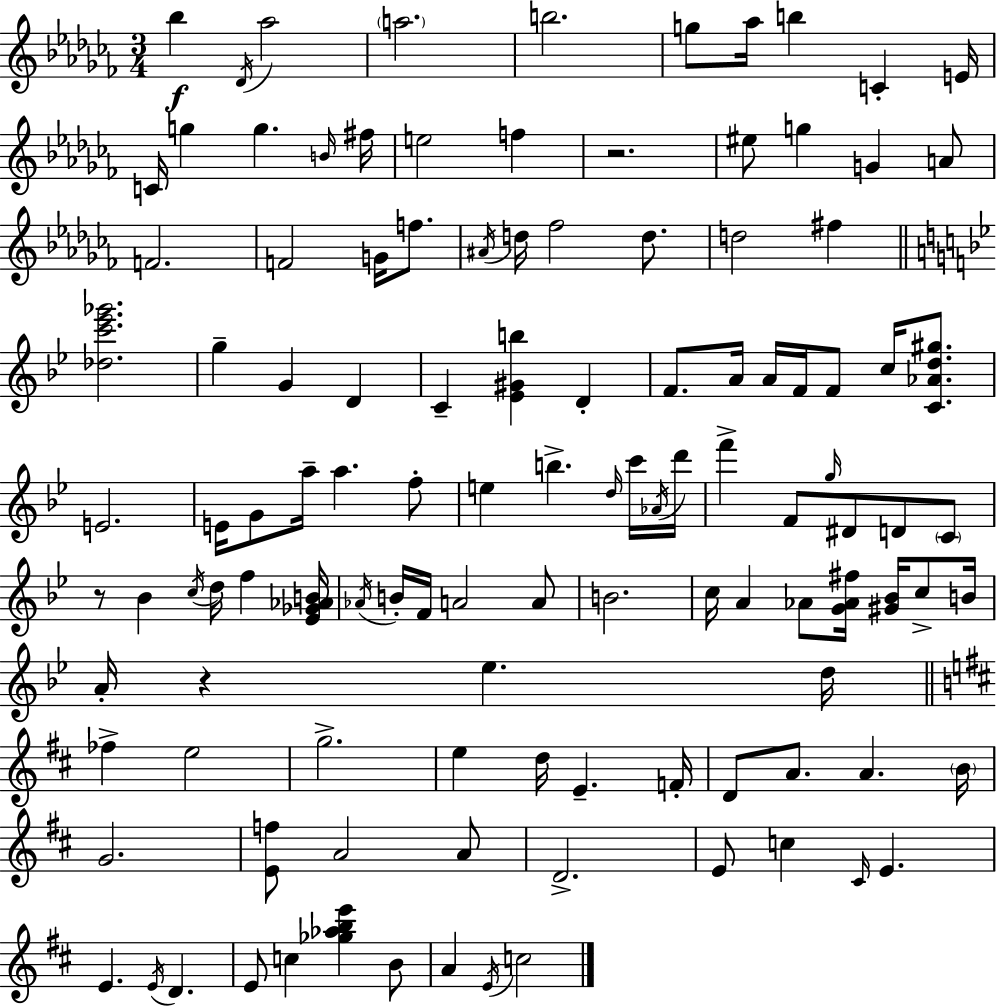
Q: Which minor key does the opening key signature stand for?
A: Ab minor